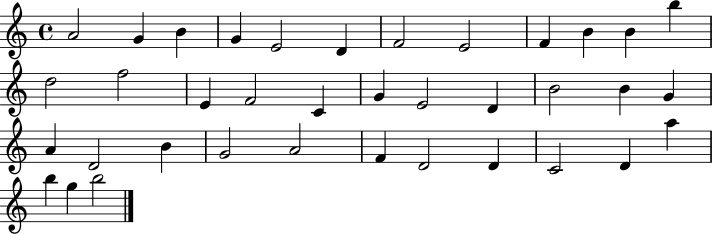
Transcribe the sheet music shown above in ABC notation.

X:1
T:
M:C
L:1/8
K:C
A4 G2 B2 | G2 E4 D2 | F4 E4 | F2 B2 B2 b2 |
d4 f4 | E2 F4 C2 | G2 E4 D2 | B4 B2 G2 |
A2 D4 B2 | G4 A4 | F2 D4 D2 | C4 D2 a2 |
b2 g2 b4 |]